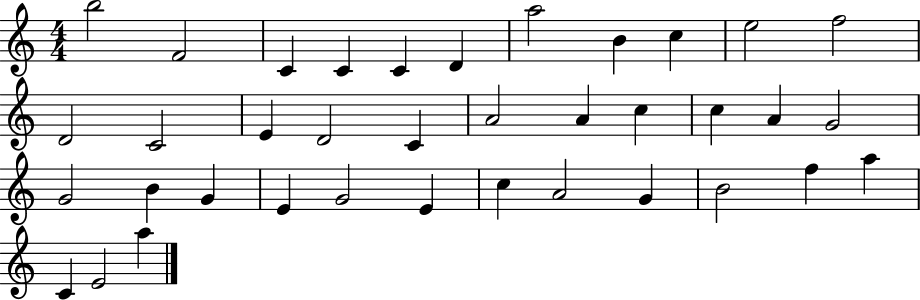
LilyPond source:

{
  \clef treble
  \numericTimeSignature
  \time 4/4
  \key c \major
  b''2 f'2 | c'4 c'4 c'4 d'4 | a''2 b'4 c''4 | e''2 f''2 | \break d'2 c'2 | e'4 d'2 c'4 | a'2 a'4 c''4 | c''4 a'4 g'2 | \break g'2 b'4 g'4 | e'4 g'2 e'4 | c''4 a'2 g'4 | b'2 f''4 a''4 | \break c'4 e'2 a''4 | \bar "|."
}